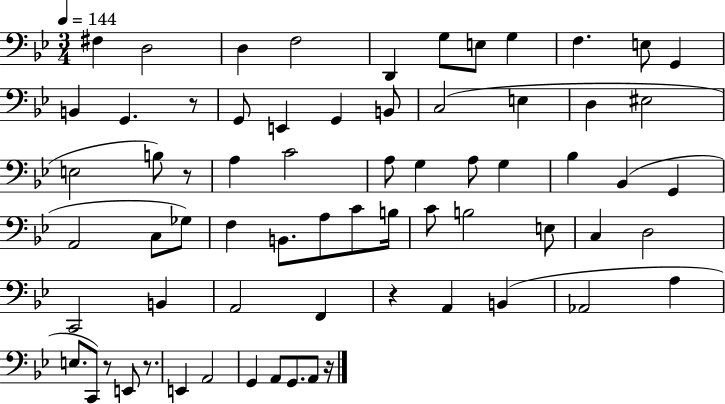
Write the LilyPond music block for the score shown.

{
  \clef bass
  \numericTimeSignature
  \time 3/4
  \key bes \major
  \tempo 4 = 144
  fis4 d2 | d4 f2 | d,4 g8 e8 g4 | f4. e8 g,4 | \break b,4 g,4. r8 | g,8 e,4 g,4 b,8 | c2( e4 | d4 eis2 | \break e2 b8) r8 | a4 c'2 | a8 g4 a8 g4 | bes4 bes,4( g,4 | \break a,2 c8 ges8) | f4 b,8. a8 c'8 b16 | c'8 b2 e8 | c4 d2 | \break c,2 b,4 | a,2 f,4 | r4 a,4 b,4( | aes,2 a4 | \break e8. c,8) r8 e,8 r8. | e,4 a,2 | g,4 a,8 g,8. a,8 r16 | \bar "|."
}